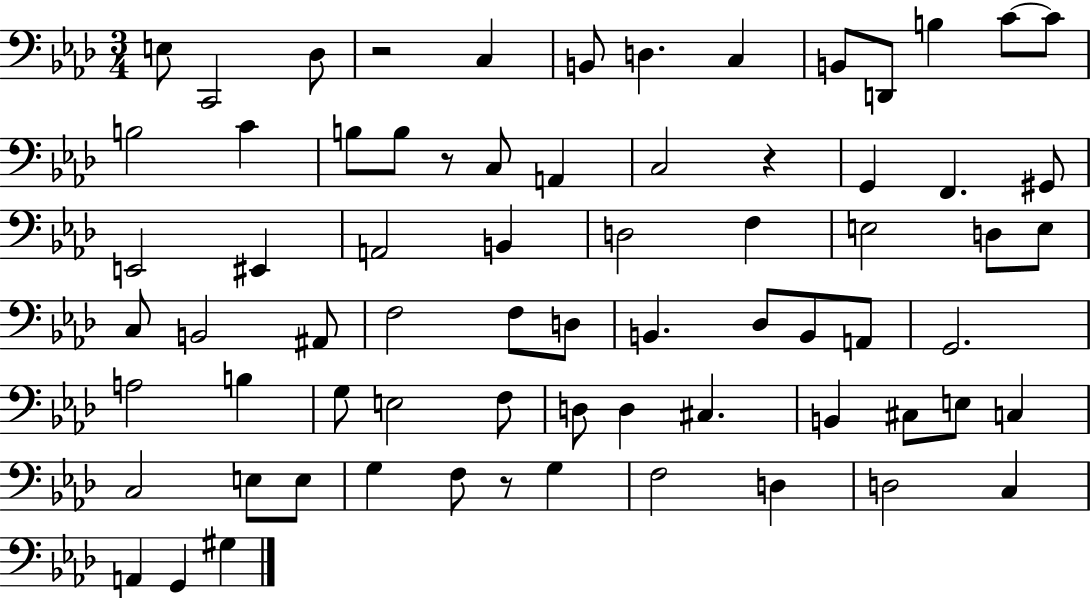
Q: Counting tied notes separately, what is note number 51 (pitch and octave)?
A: B2